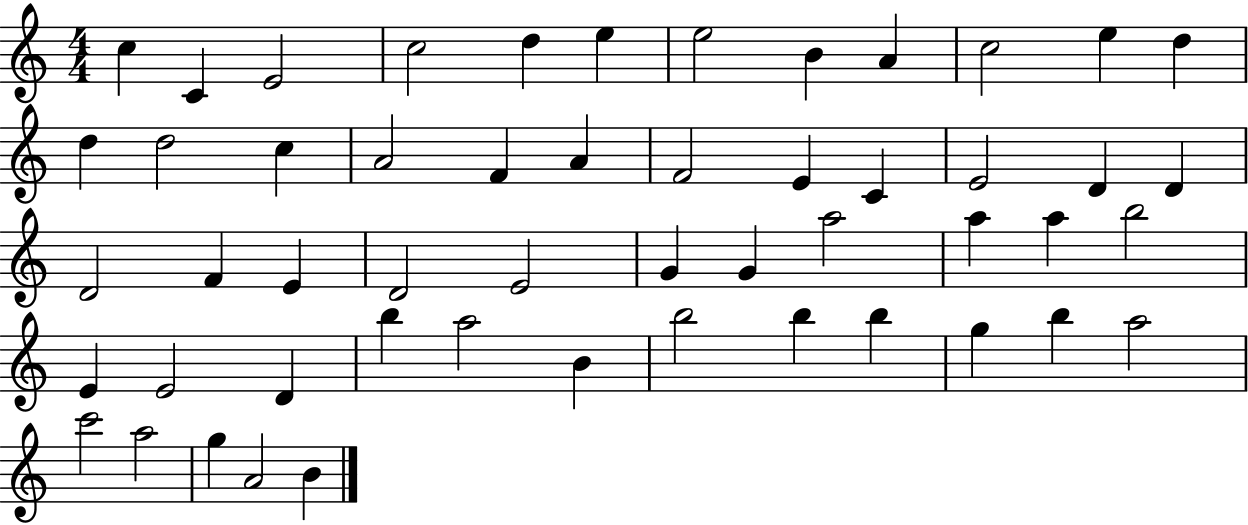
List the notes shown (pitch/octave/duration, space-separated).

C5/q C4/q E4/h C5/h D5/q E5/q E5/h B4/q A4/q C5/h E5/q D5/q D5/q D5/h C5/q A4/h F4/q A4/q F4/h E4/q C4/q E4/h D4/q D4/q D4/h F4/q E4/q D4/h E4/h G4/q G4/q A5/h A5/q A5/q B5/h E4/q E4/h D4/q B5/q A5/h B4/q B5/h B5/q B5/q G5/q B5/q A5/h C6/h A5/h G5/q A4/h B4/q